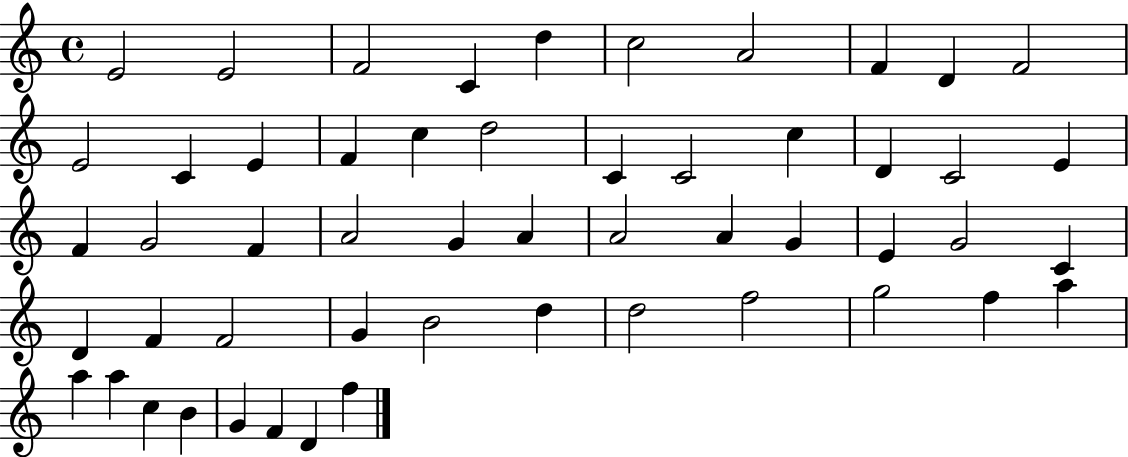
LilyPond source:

{
  \clef treble
  \time 4/4
  \defaultTimeSignature
  \key c \major
  e'2 e'2 | f'2 c'4 d''4 | c''2 a'2 | f'4 d'4 f'2 | \break e'2 c'4 e'4 | f'4 c''4 d''2 | c'4 c'2 c''4 | d'4 c'2 e'4 | \break f'4 g'2 f'4 | a'2 g'4 a'4 | a'2 a'4 g'4 | e'4 g'2 c'4 | \break d'4 f'4 f'2 | g'4 b'2 d''4 | d''2 f''2 | g''2 f''4 a''4 | \break a''4 a''4 c''4 b'4 | g'4 f'4 d'4 f''4 | \bar "|."
}